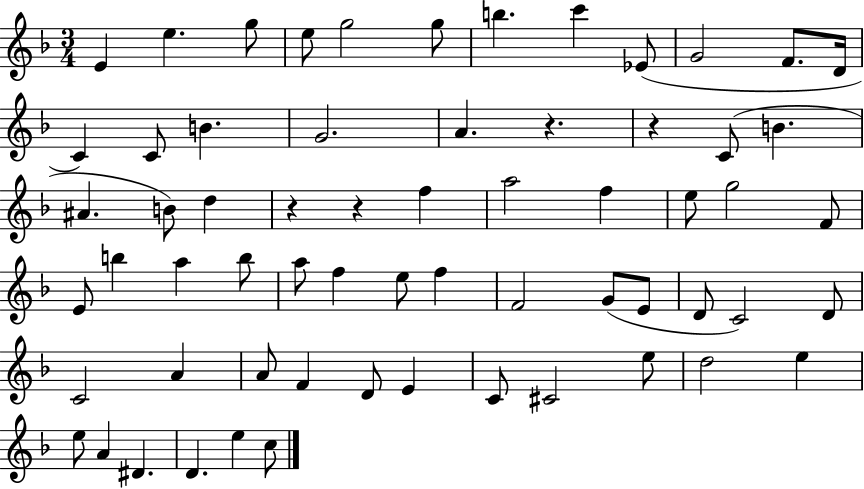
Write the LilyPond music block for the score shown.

{
  \clef treble
  \numericTimeSignature
  \time 3/4
  \key f \major
  e'4 e''4. g''8 | e''8 g''2 g''8 | b''4. c'''4 ees'8( | g'2 f'8. d'16 | \break c'4) c'8 b'4. | g'2. | a'4. r4. | r4 c'8( b'4. | \break ais'4. b'8) d''4 | r4 r4 f''4 | a''2 f''4 | e''8 g''2 f'8 | \break e'8 b''4 a''4 b''8 | a''8 f''4 e''8 f''4 | f'2 g'8( e'8 | d'8 c'2) d'8 | \break c'2 a'4 | a'8 f'4 d'8 e'4 | c'8 cis'2 e''8 | d''2 e''4 | \break e''8 a'4 dis'4. | d'4. e''4 c''8 | \bar "|."
}